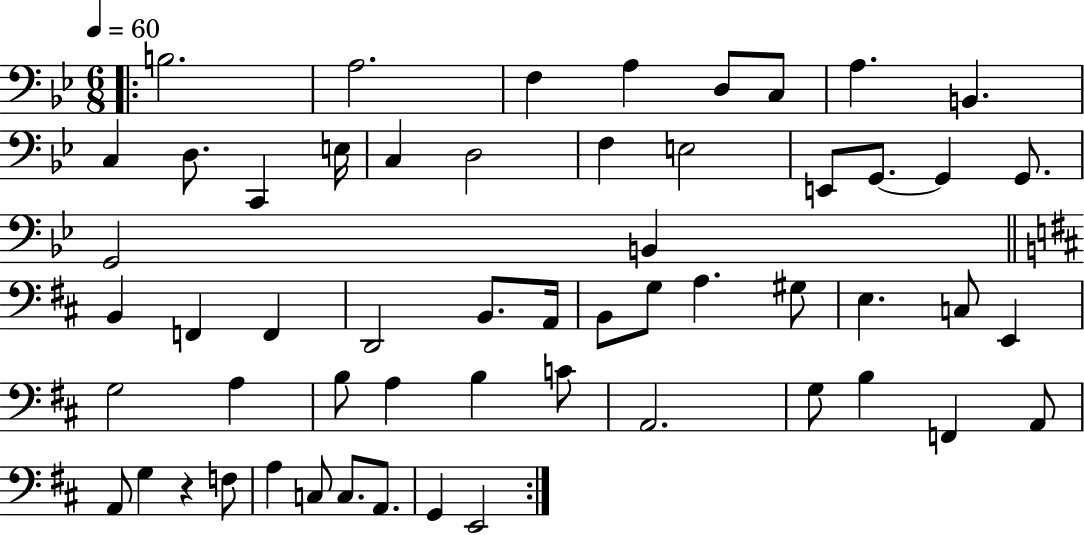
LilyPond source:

{
  \clef bass
  \numericTimeSignature
  \time 6/8
  \key bes \major
  \tempo 4 = 60
  \repeat volta 2 { \bar ".|:" b2. | a2. | f4 a4 d8 c8 | a4. b,4. | \break c4 d8. c,4 e16 | c4 d2 | f4 e2 | e,8 g,8.~ g,4 g,8. | \break g,2 b,4 | \bar "||" \break \key d \major b,4 f,4 f,4 | d,2 b,8. a,16 | b,8 g8 a4. gis8 | e4. c8 e,4 | \break g2 a4 | b8 a4 b4 c'8 | a,2. | g8 b4 f,4 a,8 | \break a,8 g4 r4 f8 | a4 c8 c8. a,8. | g,4 e,2 | }
}